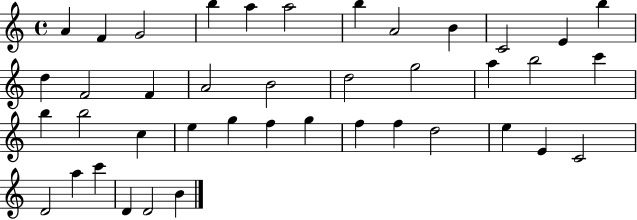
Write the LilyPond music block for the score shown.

{
  \clef treble
  \time 4/4
  \defaultTimeSignature
  \key c \major
  a'4 f'4 g'2 | b''4 a''4 a''2 | b''4 a'2 b'4 | c'2 e'4 b''4 | \break d''4 f'2 f'4 | a'2 b'2 | d''2 g''2 | a''4 b''2 c'''4 | \break b''4 b''2 c''4 | e''4 g''4 f''4 g''4 | f''4 f''4 d''2 | e''4 e'4 c'2 | \break d'2 a''4 c'''4 | d'4 d'2 b'4 | \bar "|."
}